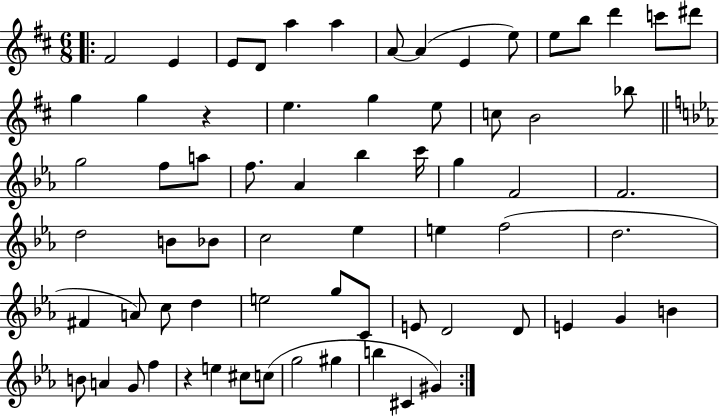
F#4/h E4/q E4/e D4/e A5/q A5/q A4/e A4/q E4/q E5/e E5/e B5/e D6/q C6/e D#6/e G5/q G5/q R/q E5/q. G5/q E5/e C5/e B4/h Bb5/e G5/h F5/e A5/e F5/e. Ab4/q Bb5/q C6/s G5/q F4/h F4/h. D5/h B4/e Bb4/e C5/h Eb5/q E5/q F5/h D5/h. F#4/q A4/e C5/e D5/q E5/h G5/e C4/e E4/e D4/h D4/e E4/q G4/q B4/q B4/e A4/q G4/e F5/q R/q E5/q C#5/e C5/e G5/h G#5/q B5/q C#4/q G#4/q